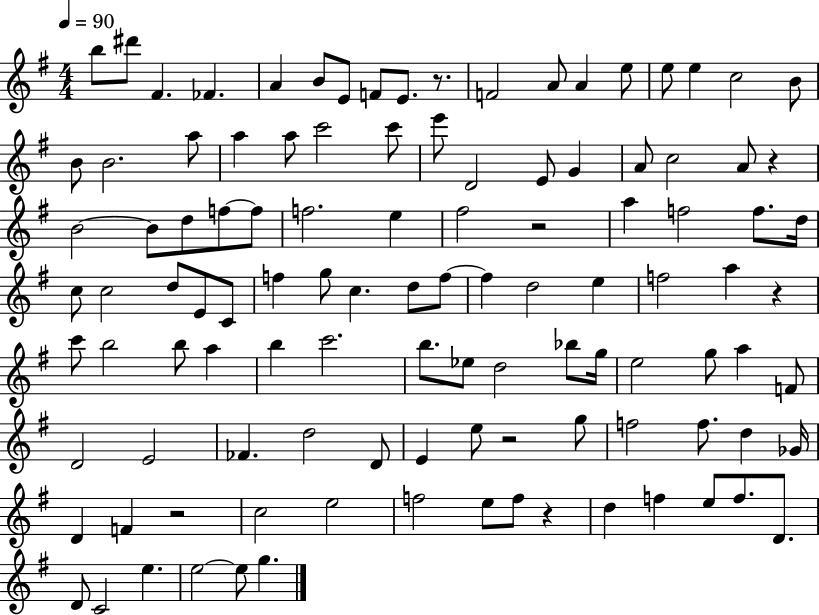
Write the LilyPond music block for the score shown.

{
  \clef treble
  \numericTimeSignature
  \time 4/4
  \key g \major
  \tempo 4 = 90
  b''8 dis'''8 fis'4. fes'4. | a'4 b'8 e'8 f'8 e'8. r8. | f'2 a'8 a'4 e''8 | e''8 e''4 c''2 b'8 | \break b'8 b'2. a''8 | a''4 a''8 c'''2 c'''8 | e'''8 d'2 e'8 g'4 | a'8 c''2 a'8 r4 | \break b'2~ b'8 d''8 f''8~ f''8 | f''2. e''4 | fis''2 r2 | a''4 f''2 f''8. d''16 | \break c''8 c''2 d''8 e'8 c'8 | f''4 g''8 c''4. d''8 f''8~ | f''4 d''2 e''4 | f''2 a''4 r4 | \break c'''8 b''2 b''8 a''4 | b''4 c'''2. | b''8. ees''8 d''2 bes''8 g''16 | e''2 g''8 a''4 f'8 | \break d'2 e'2 | fes'4. d''2 d'8 | e'4 e''8 r2 g''8 | f''2 f''8. d''4 ges'16 | \break d'4 f'4 r2 | c''2 e''2 | f''2 e''8 f''8 r4 | d''4 f''4 e''8 f''8. d'8. | \break d'8 c'2 e''4. | e''2~ e''8 g''4. | \bar "|."
}